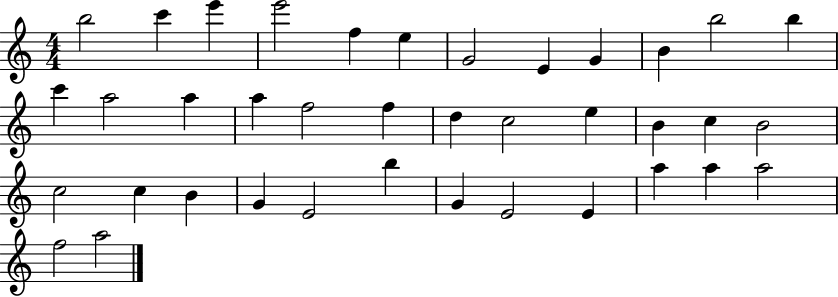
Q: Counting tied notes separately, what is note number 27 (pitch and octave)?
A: B4